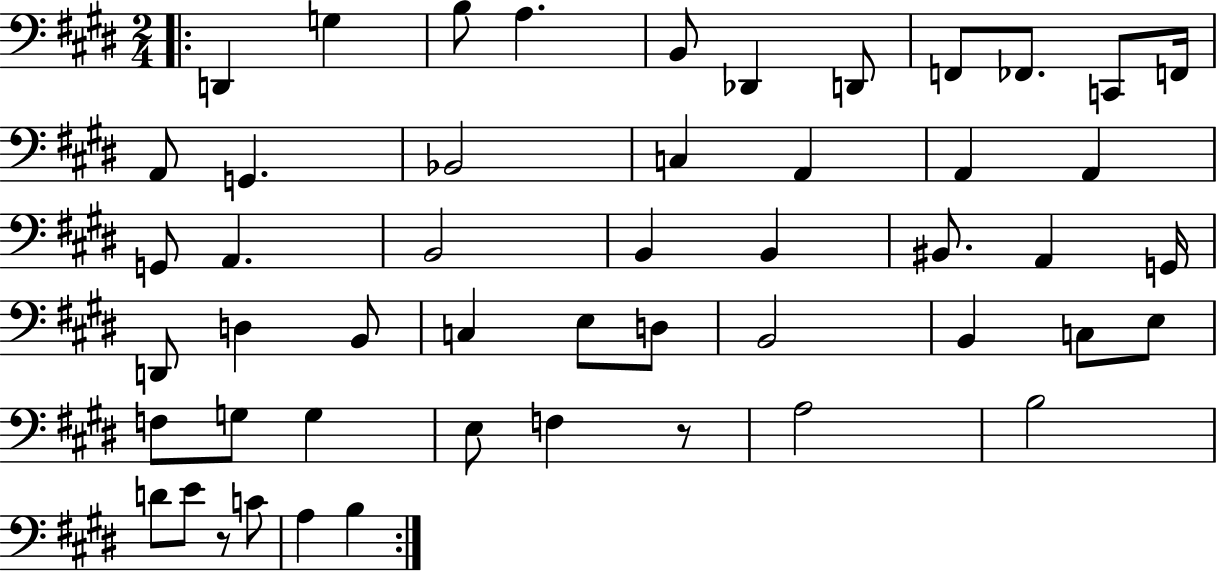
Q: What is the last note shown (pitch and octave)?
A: B3